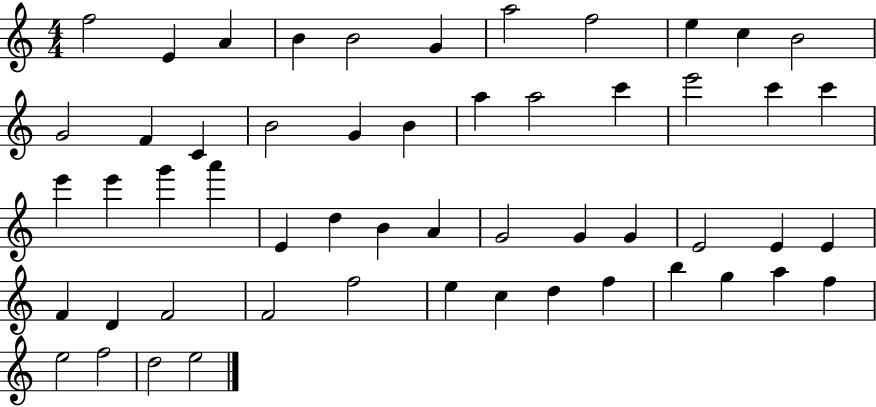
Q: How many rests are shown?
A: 0